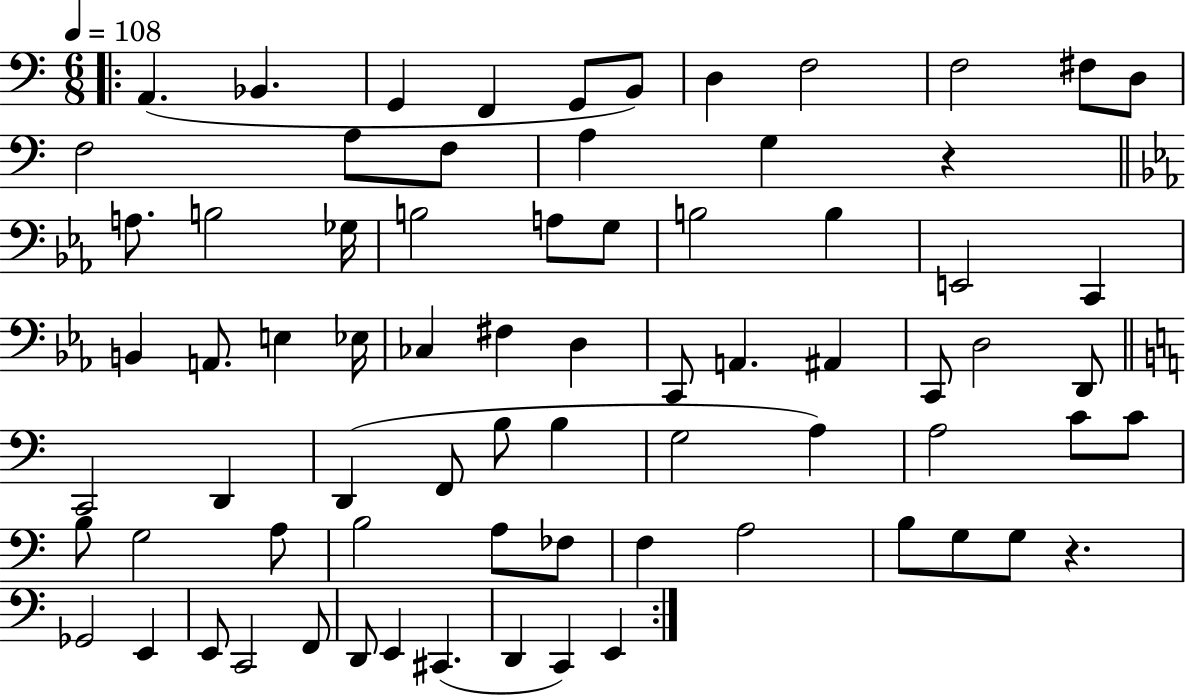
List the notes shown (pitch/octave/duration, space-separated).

A2/q. Bb2/q. G2/q F2/q G2/e B2/e D3/q F3/h F3/h F#3/e D3/e F3/h A3/e F3/e A3/q G3/q R/q A3/e. B3/h Gb3/s B3/h A3/e G3/e B3/h B3/q E2/h C2/q B2/q A2/e. E3/q Eb3/s Cb3/q F#3/q D3/q C2/e A2/q. A#2/q C2/e D3/h D2/e C2/h D2/q D2/q F2/e B3/e B3/q G3/h A3/q A3/h C4/e C4/e B3/e G3/h A3/e B3/h A3/e Fb3/e F3/q A3/h B3/e G3/e G3/e R/q. Gb2/h E2/q E2/e C2/h F2/e D2/e E2/q C#2/q. D2/q C2/q E2/q